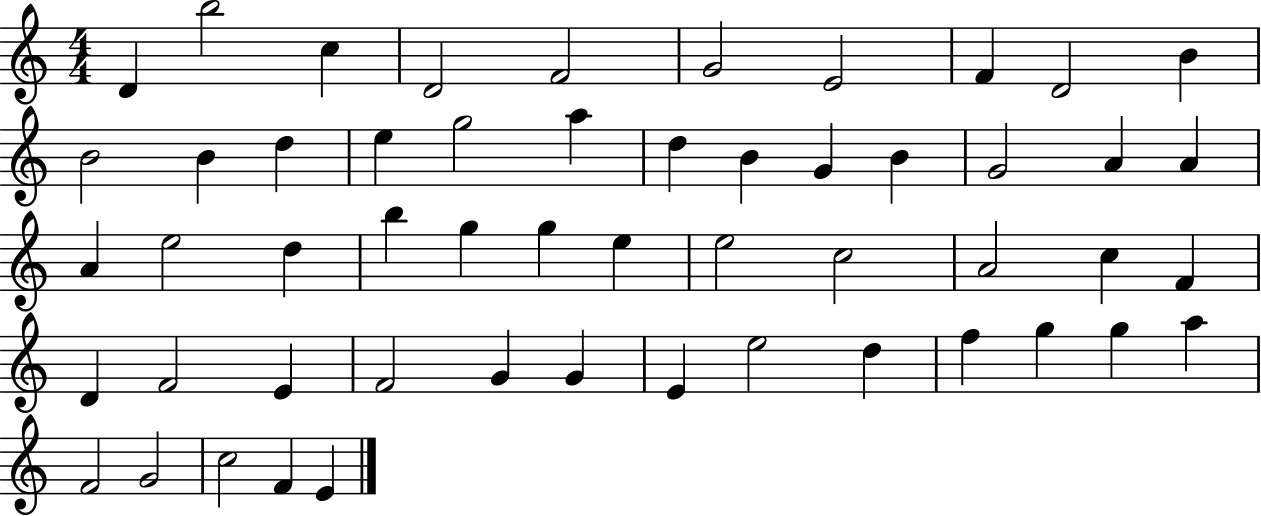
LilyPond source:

{
  \clef treble
  \numericTimeSignature
  \time 4/4
  \key c \major
  d'4 b''2 c''4 | d'2 f'2 | g'2 e'2 | f'4 d'2 b'4 | \break b'2 b'4 d''4 | e''4 g''2 a''4 | d''4 b'4 g'4 b'4 | g'2 a'4 a'4 | \break a'4 e''2 d''4 | b''4 g''4 g''4 e''4 | e''2 c''2 | a'2 c''4 f'4 | \break d'4 f'2 e'4 | f'2 g'4 g'4 | e'4 e''2 d''4 | f''4 g''4 g''4 a''4 | \break f'2 g'2 | c''2 f'4 e'4 | \bar "|."
}